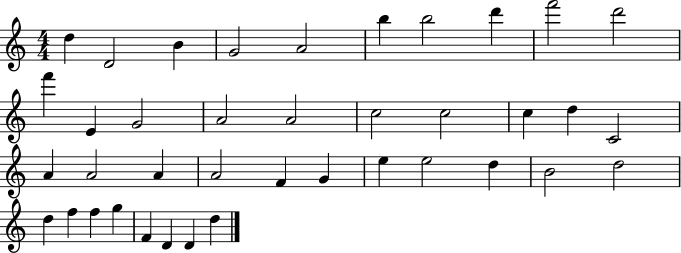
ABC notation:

X:1
T:
M:4/4
L:1/8
K:C
d2 D4 B2 | G4 A4 | b2 b4 d'2 | f'4 d'4 |
f'2 E2 G4 | A4 A4 | c4 c4 | c2 d2 C4 |
A2 A4 A2 | A4 F2 G2 | e2 e4 d2 | B4 d4 |
d2 f2 f2 g2 | F2 D2 D2 d2 |]